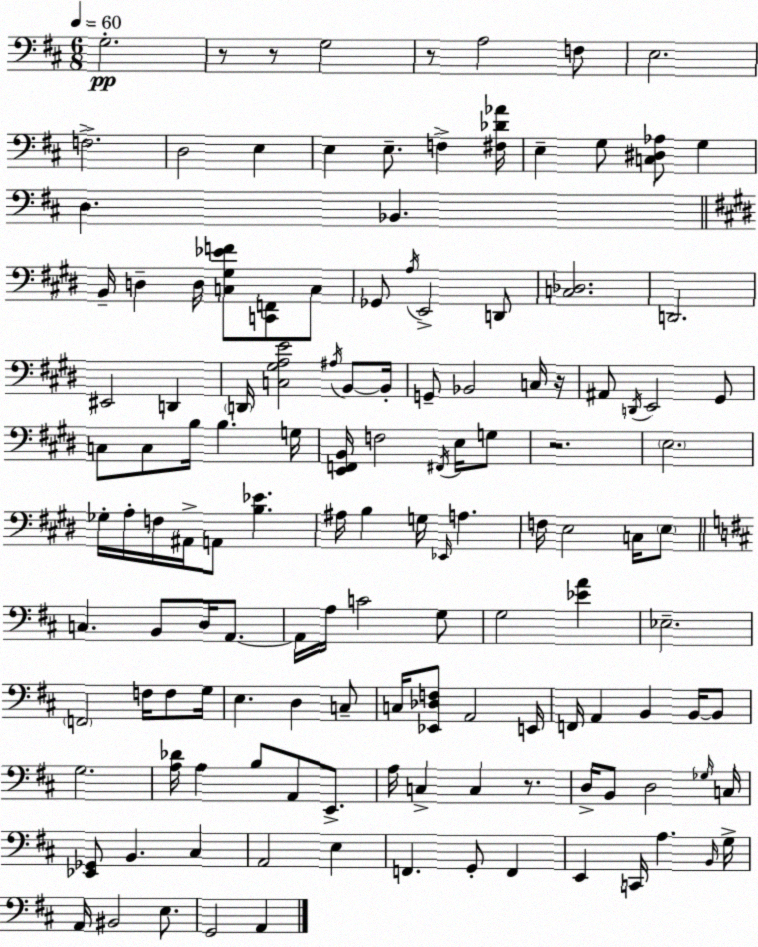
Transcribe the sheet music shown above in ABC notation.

X:1
T:
M:6/8
L:1/8
Q:1/4=60
K:D clef=bass
!pp!.G,6 | z z G,4 | z A,4 =F, | E,6 |
!accent!=F,6 | D,4 E,2 | E,2 !tenuto!E,3/2 !accent!=F,2 [^F,_D_A]/2 | !tenuto!E,2 G, [=C,^D,_A,] G,2 |
D,3 _B,,3 ||
K:E clef=bass
!tenuto!B,,/2 !tenuto!=D,2 =D,/2 [=C,G,_E=F] [=C,,=F,,] =C, | _G,, {/A,/2} !accent!E,,4 =D,, | [=C,_D,]6 | =D,,6 |
^E,,4 =D,,2 | =D,,/2 [=C,G,A,E]4 {/^A,/2} B,,- .B,,/2 | !tenuto!=G,, _B,,4 =C,/2 z/2 | ^A,, {/=D,,/2} E,,4 G,, |
=C, =C, B,/2 B,3 =G,/2 | [E,,=F,,B,,]/2 =F,4 {/^F,,/2} E,/2 =G, | z6 | E,6 |
._G,/2 .A,/2 =F,/2 !accent!^A,,/2 =A,, [B,_E]3 | ^A,/2 B,2 =G,/2 {_E,,/2} =A,3 | =F,/2 E,4 =C,/2 E, ||
K:D clef=bass
=C,3 B,, D,/2 A,,3/2- | A,,/2 A,/2 =C4 G, | G,4 [_EA]2 | !tenuto!_E,6 |
=F,,4 =F,/2 =F, G,/2 | E,3 D,2 !tenuto!=C, | =C,/2 [_E,,_D,=F,] A,,4 =E,,/2 | =F,,/2 A,,2 B,,2 B,,/2- B,, |
G,6 | [A,_D]/2 A,2 B, A,, !accent!E,,3/2 | A,/2 !accent!=C,2 =C,2 z3/2 | !accent!D,/2 B,, D,4 {_G,/2} =C,/2 |
[_E,,_G,,] B,,3 C,2 | A,,4 E,2 | =F,,3 .G,, =F,,2 | E,,2 =C,,/2 A,3 {B,,/2} !accent!G,/2 |
A,,/2 ^B,,4 E,3/2 | G,,4 A,,2 |]